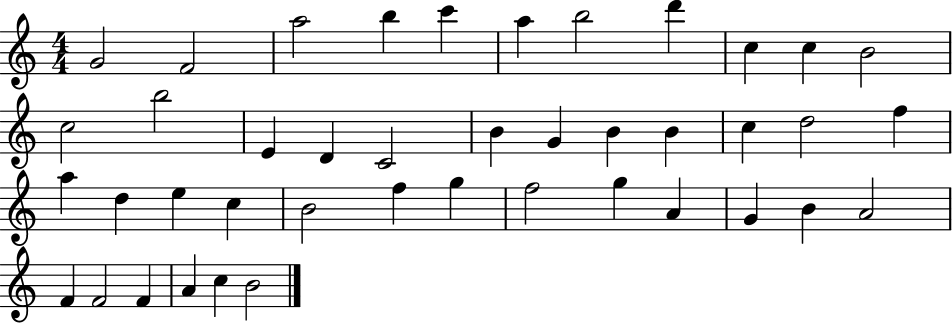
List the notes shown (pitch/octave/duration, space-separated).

G4/h F4/h A5/h B5/q C6/q A5/q B5/h D6/q C5/q C5/q B4/h C5/h B5/h E4/q D4/q C4/h B4/q G4/q B4/q B4/q C5/q D5/h F5/q A5/q D5/q E5/q C5/q B4/h F5/q G5/q F5/h G5/q A4/q G4/q B4/q A4/h F4/q F4/h F4/q A4/q C5/q B4/h